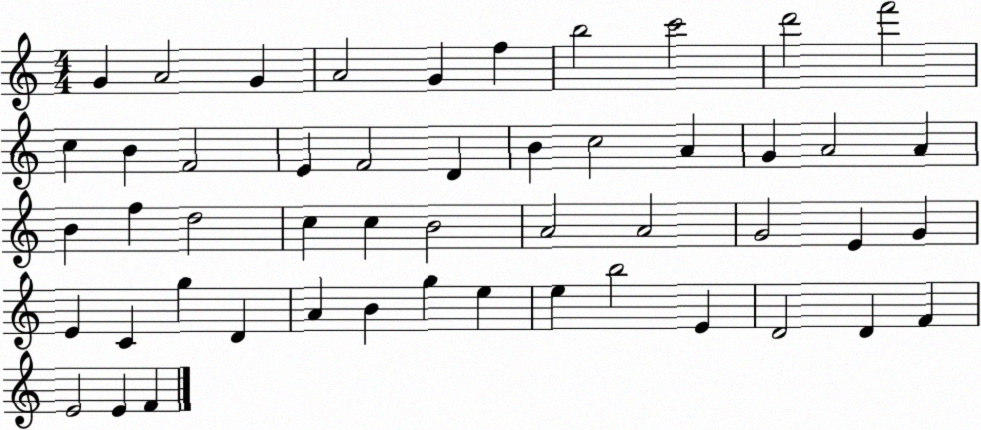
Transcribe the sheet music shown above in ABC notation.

X:1
T:
M:4/4
L:1/8
K:C
G2 A4 G2 | A4 G2 f2 | b4 c'4 | d'4 f'4 |
c2 B2 F4 | E2 F4 D2 | B2 c4 A2 | G2 A4 A2 |
B2 f2 d4 | c2 c2 B4 | A4 A4 | G4 E2 G2 |
E2 C2 g2 D2 | A2 B2 g2 e2 | e2 b4 E2 | D4 D2 F2 |
E4 E2 F2 |]